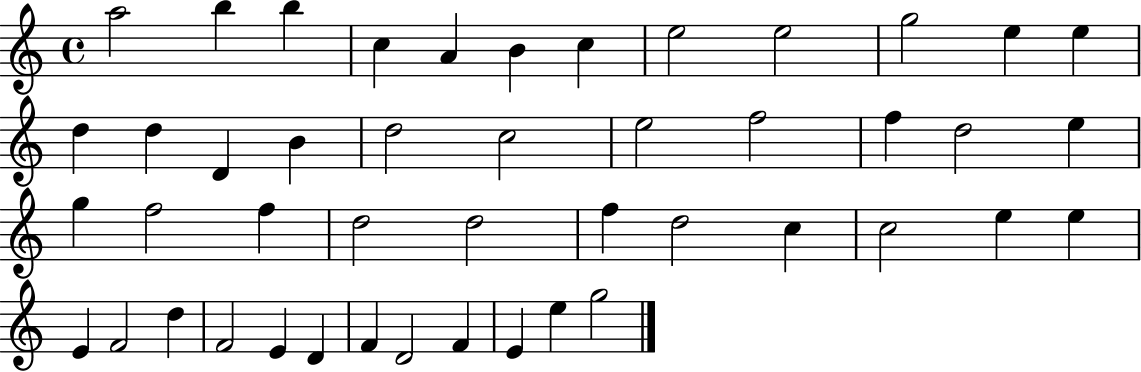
X:1
T:
M:C
L:1/8
K:C
a4 b2 b2 | c2 A2 B2 c2 | e4 e4 | g4 e2 e2 |
d2 d2 D2 B2 | d4 c4 | e4 f4 | f2 d4 e2 |
g2 f4 f2 | d4 d4 | f2 d4 c2 | c4 e2 e2 |
E2 F4 d2 | F4 E2 D2 | F2 D4 F2 | E2 e2 g4 |]